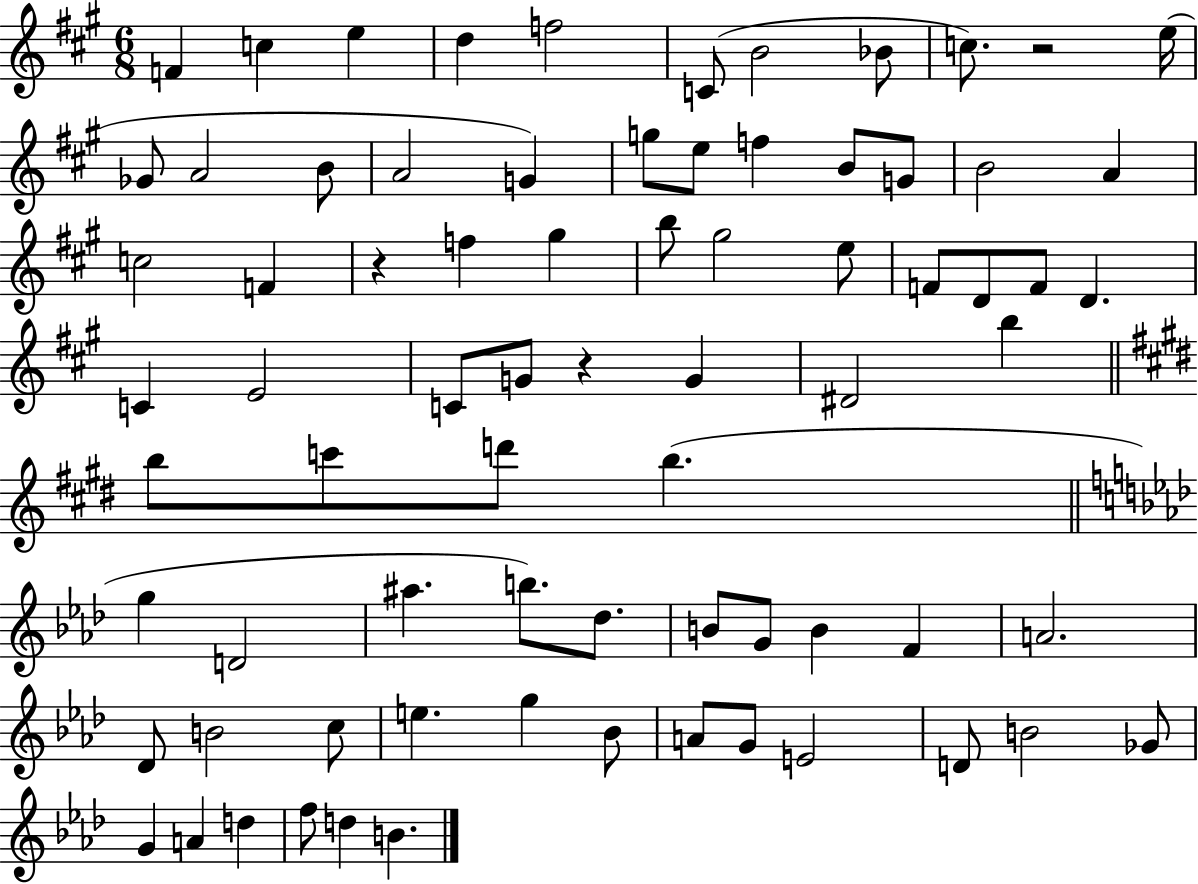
X:1
T:
M:6/8
L:1/8
K:A
=F2 =c2 e2 | d2 =f4 | (=C B4 _B | =c3/2) z4 (e/2 |
_G A4 B | A4 =G2) | =g e =f2 B =G | B4 A2 |
=c4 =F2 | z2 =f2 g2 | b g4 e | =F D =F D3 |
=C2 E4 | =C =G z2 =G2 | ^D4 b2 ||
K:E
b =c' =d' (b3 ||
K:Ab
g2 =D4 | ^a3 =b3/2) d3/2 | =B G =B2 F2 | =A6 |
D =B4 c | =e3 g2 B | =A G =E4 | =D =B4 _G |
G2 =A2 =d2 | f =d2 =B3 |]